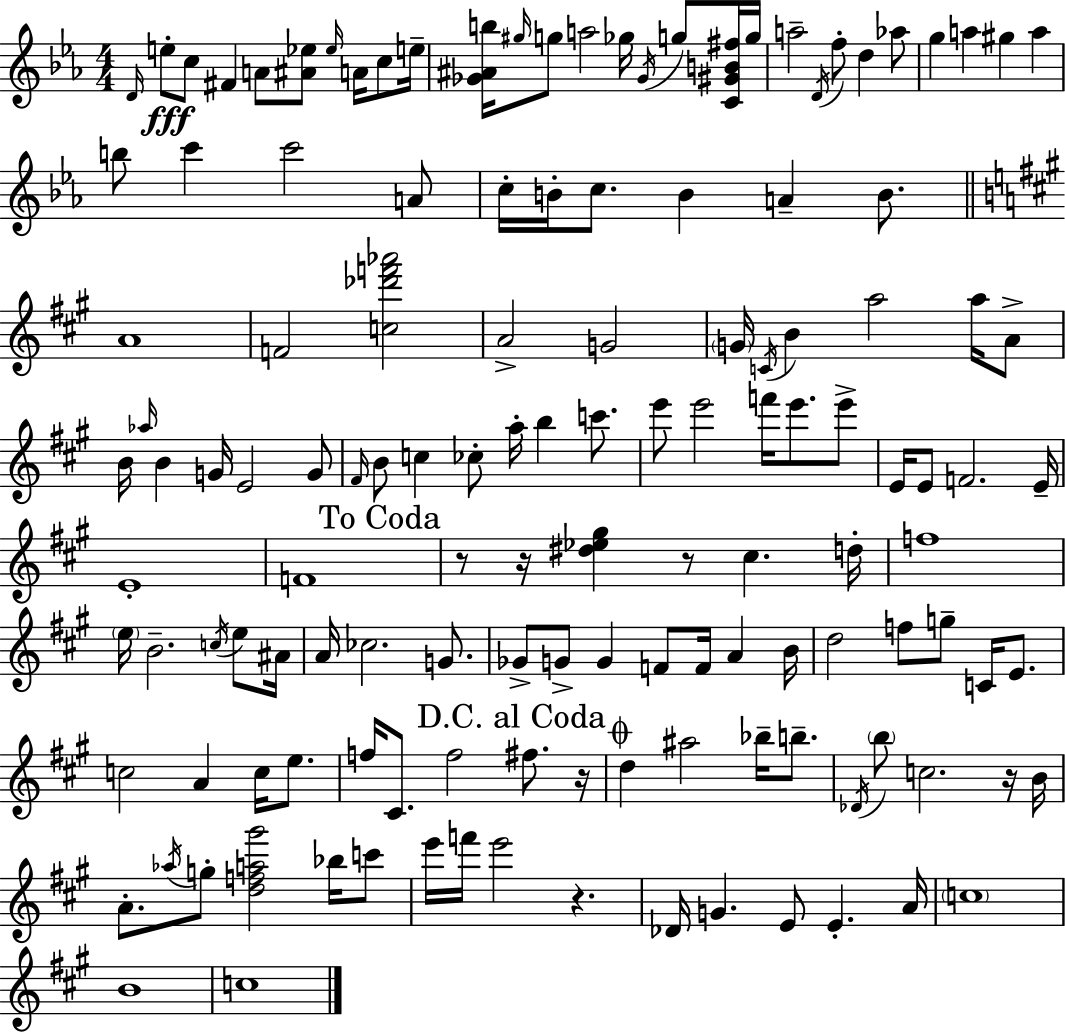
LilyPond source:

{
  \clef treble
  \numericTimeSignature
  \time 4/4
  \key ees \major
  \grace { d'16 }\fff e''8-. c''8 fis'4 a'8 <ais' ees''>8 \grace { ees''16 } a'16 c''8 e''16-- | <ges' ais' b''>16 \grace { gis''16 } g''8 a''2 ges''16 \acciaccatura { ges'16 } g''8 <c' gis' b' fis''>16 g''16 | a''2-- \acciaccatura { d'16 } f''8-. d''4 aes''8 | g''4 a''4 gis''4 a''4 | \break b''8 c'''4 c'''2 a'8 | c''16-. b'16-. c''8. b'4 a'4-- b'8. | \bar "||" \break \key a \major a'1 | f'2 <c'' des''' f''' aes'''>2 | a'2-> g'2 | \parenthesize g'16 \acciaccatura { c'16 } b'4 a''2 a''16 a'8-> | \break b'16 \grace { aes''16 } b'4 g'16 e'2 g'8 | \grace { fis'16 } b'8 c''4 ces''8-. a''16-. b''4 c'''8. | e'''8 e'''2 f'''16 e'''8. e'''8-> | e'16 e'8 f'2. e'16-- | \break e'1-. | f'1 | \once \override Score.RehearsalMark.break-visibility = #begin-of-line-invisible \once \override Score.RehearsalMark.self-alignment-X = #RIGHT \mark "To Coda" r8 r16 <dis'' ees'' gis''>4 r8 cis''4. d''16-. | f''1 | \break \parenthesize e''16 b'2.-- \acciaccatura { c''16 } e''8 ais'16 | a'16 ces''2. g'8. | ges'8-> g'8-> g'4 f'8 f'16 a'4 b'16 | d''2 f''8 g''8-- c'16 e'8. | \break c''2 a'4 c''16 e''8. | f''16 cis'8. f''2 fis''8. r16 | \once \override Score.RehearsalMark.break-visibility = #begin-of-line-invisible \once \override Score.RehearsalMark.self-alignment-X = #RIGHT \mark "D.C. al Coda" <>^\markup { \musicglyph "scripts.coda" } d''4 ais''2 bes''16-- b''8.-- | \acciaccatura { des'16 } \parenthesize b''8 c''2. r16 b'16 | \break a'8.-. \acciaccatura { aes''16 } g''8-. <d'' f'' a'' gis'''>2 bes''16 c'''8 | e'''16 f'''16 e'''2 r4. | des'16 g'4. e'8 e'4.-. a'16 | \parenthesize c''1 | \break b'1 | c''1 | \bar "|."
}